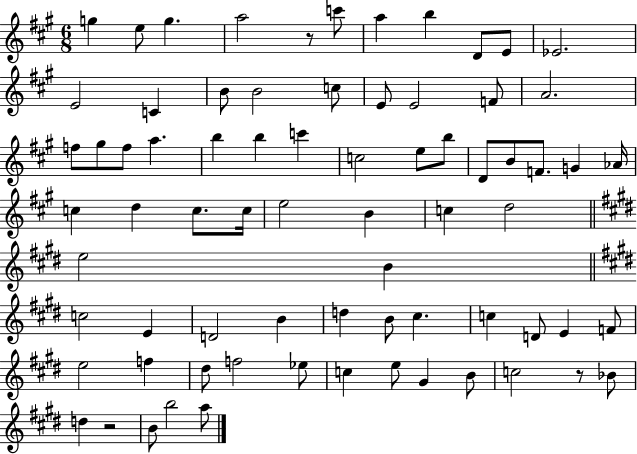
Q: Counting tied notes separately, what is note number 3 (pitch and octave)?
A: G5